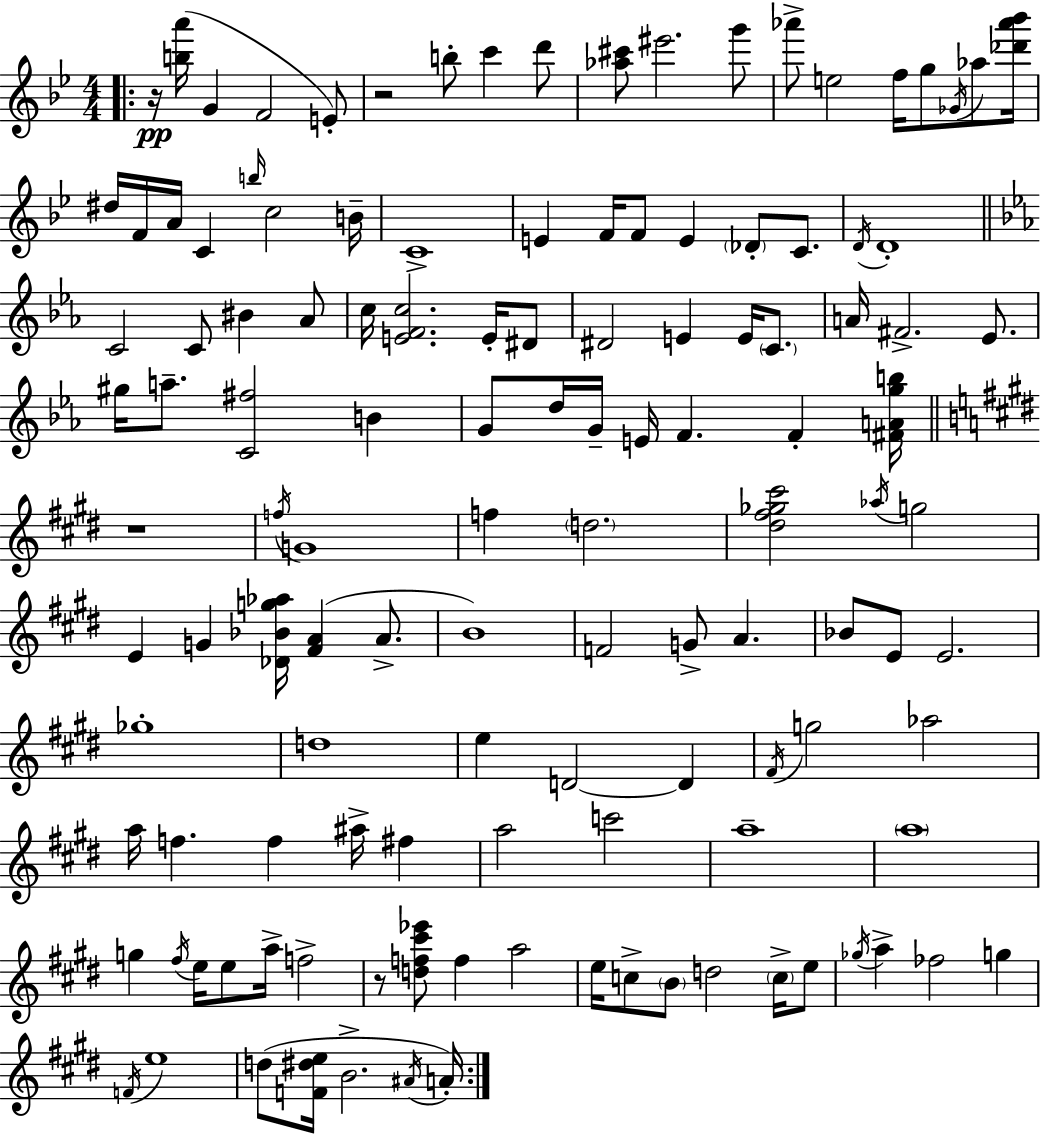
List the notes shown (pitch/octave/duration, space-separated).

R/s [B5,A6]/s G4/q F4/h E4/e R/h B5/e C6/q D6/e [Ab5,C#6]/e E#6/h. G6/e Ab6/e E5/h F5/s G5/e {Gb4/s} Ab5/e [Db6,Ab6,Bb6]/s D#5/s F4/s A4/s C4/q {B5/s} C5/h B4/s C4/w E4/q F4/s F4/e E4/q Db4/e C4/e. {D4/s} D4/w C4/h C4/e B#4/q Ab4/e C5/s [E4,F4,C5]/h. E4/s D#4/e D#4/h E4/q E4/s C4/e. A4/s F#4/h. Eb4/e. G#5/s A5/e. [C4,F#5]/h B4/q G4/e D5/s G4/s E4/s F4/q. F4/q [F#4,A4,G5,B5]/s R/w {F5/s} G4/w F5/q D5/h. [D#5,F#5,Gb5,C#6]/h {Ab5/s} G5/h E4/q G4/q [Db4,Bb4,G5,Ab5]/s [F#4,A4]/q A4/e. B4/w F4/h G4/e A4/q. Bb4/e E4/e E4/h. Gb5/w D5/w E5/q D4/h D4/q {F#4/s} G5/h Ab5/h A5/s F5/q. F5/q A#5/s F#5/q A5/h C6/h A5/w A5/w G5/q {F#5/s} E5/s E5/e A5/s F5/h R/e [D5,F5,C#6,Eb6]/e F5/q A5/h E5/s C5/e B4/e D5/h C5/s E5/e {Gb5/s} A5/q Fb5/h G5/q {F4/s} E5/w D5/e [F4,D#5,E5]/s B4/h. {A#4/s} A4/s